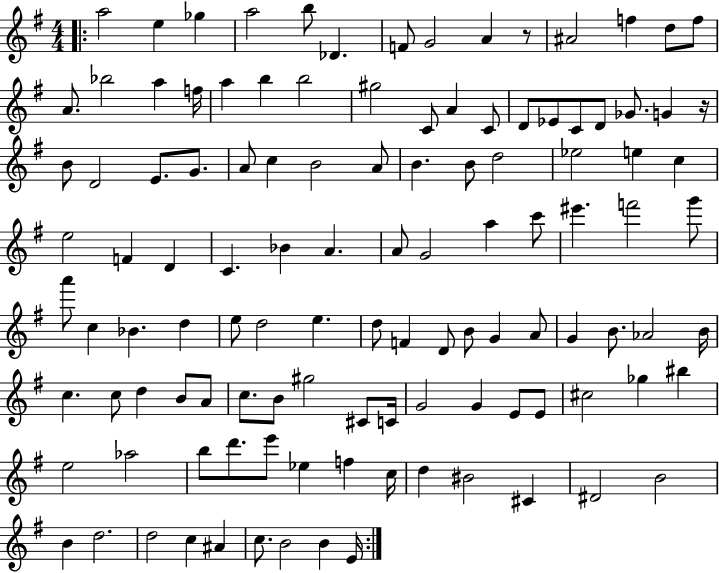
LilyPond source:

{
  \clef treble
  \numericTimeSignature
  \time 4/4
  \key g \major
  \repeat volta 2 { \bar ".|:" a''2 e''4 ges''4 | a''2 b''8 des'4. | f'8 g'2 a'4 r8 | ais'2 f''4 d''8 f''8 | \break a'8. bes''2 a''4 f''16 | a''4 b''4 b''2 | gis''2 c'8 a'4 c'8 | d'8 ees'8 c'8 d'8 ges'8. g'4 r16 | \break b'8 d'2 e'8. g'8. | a'8 c''4 b'2 a'8 | b'4. b'8 d''2 | ees''2 e''4 c''4 | \break e''2 f'4 d'4 | c'4. bes'4 a'4. | a'8 g'2 a''4 c'''8 | eis'''4. f'''2 g'''8 | \break a'''8 c''4 bes'4. d''4 | e''8 d''2 e''4. | d''8 f'4 d'8 b'8 g'4 a'8 | g'4 b'8. aes'2 b'16 | \break c''4. c''8 d''4 b'8 a'8 | c''8. b'8 gis''2 cis'8 c'16 | g'2 g'4 e'8 e'8 | cis''2 ges''4 bis''4 | \break e''2 aes''2 | b''8 d'''8. e'''8 ees''4 f''4 c''16 | d''4 bis'2 cis'4 | dis'2 b'2 | \break b'4 d''2. | d''2 c''4 ais'4 | c''8. b'2 b'4 e'16 | }
}